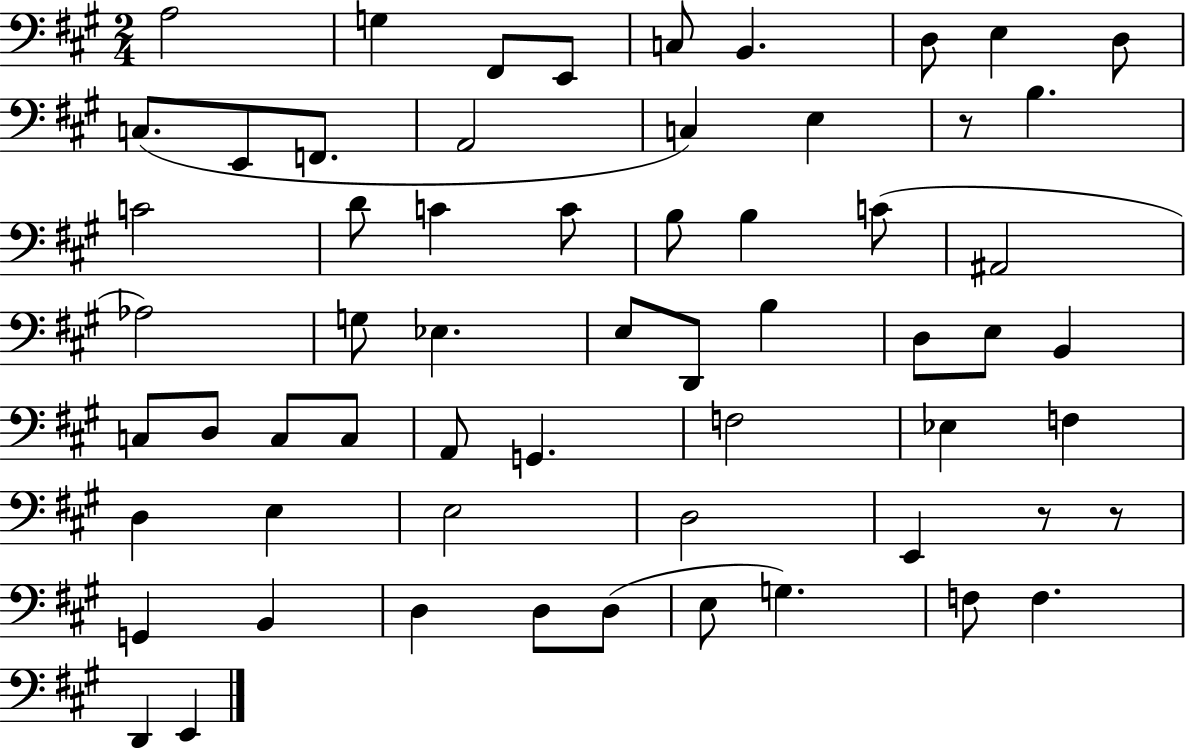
X:1
T:
M:2/4
L:1/8
K:A clef=bass
A,4 | =G,2 F,, E,, | =C, B,,3 | D, E,2 D, |
(=C,3/2 E,, =F,,3/2 | A,,4 | =C,2) E,2 | z B,3 |
=C4 | D =C2 =C | B, B,2 (=C | ^A,,4 |
_A,4) | =G, _E,3 | E, D,, B,2 | D, E, B,,2 |
=C, D, =C, =C, | A,, =G,,3 | =F,4 | _E,2 =F,2 |
D,2 E,2 | E,4 | D,4 | E,,2 z z |
=G,,2 B,,2 | D,2 D, (D, | E, =G,3) | =F, =F,3 |
D,,2 E,,2 |]